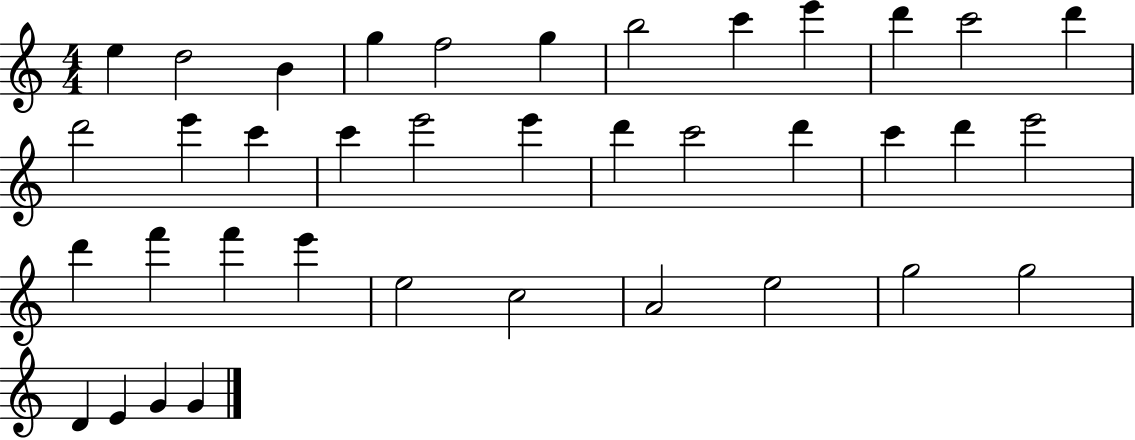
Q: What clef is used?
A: treble